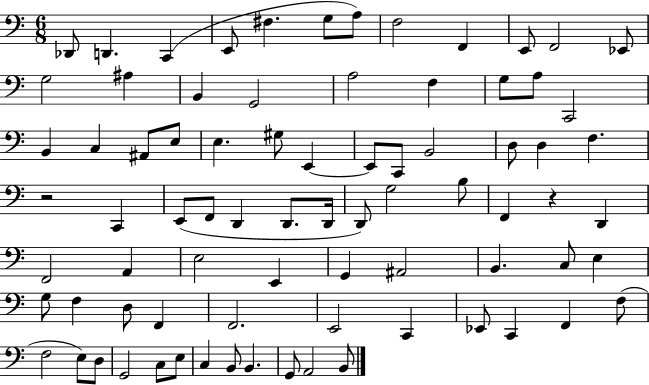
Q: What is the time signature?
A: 6/8